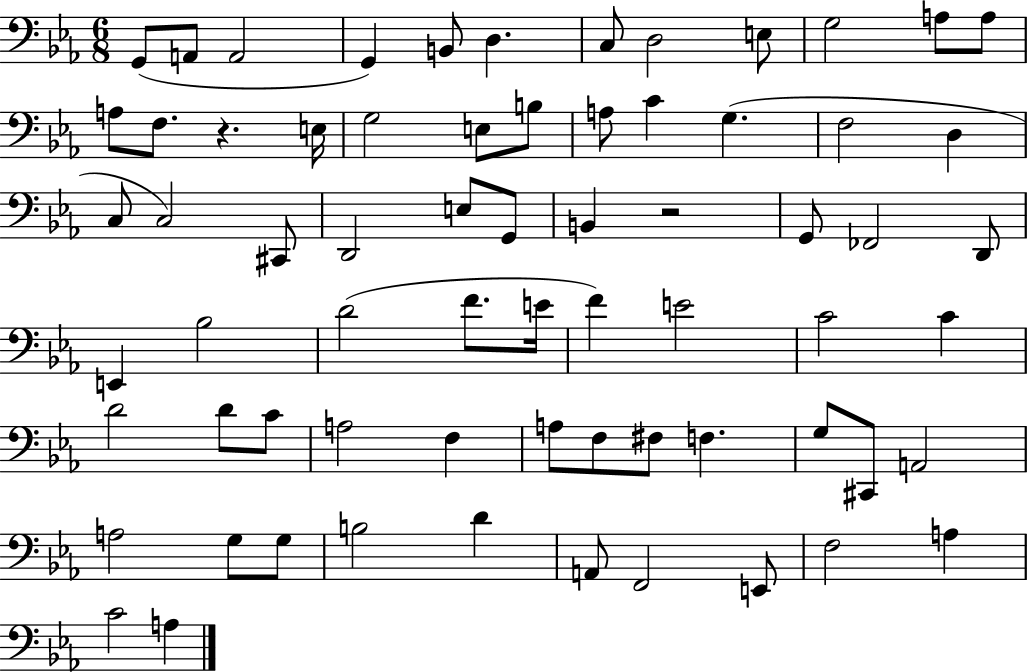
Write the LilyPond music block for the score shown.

{
  \clef bass
  \numericTimeSignature
  \time 6/8
  \key ees \major
  g,8( a,8 a,2 | g,4) b,8 d4. | c8 d2 e8 | g2 a8 a8 | \break a8 f8. r4. e16 | g2 e8 b8 | a8 c'4 g4.( | f2 d4 | \break c8 c2) cis,8 | d,2 e8 g,8 | b,4 r2 | g,8 fes,2 d,8 | \break e,4 bes2 | d'2( f'8. e'16 | f'4) e'2 | c'2 c'4 | \break d'2 d'8 c'8 | a2 f4 | a8 f8 fis8 f4. | g8 cis,8 a,2 | \break a2 g8 g8 | b2 d'4 | a,8 f,2 e,8 | f2 a4 | \break c'2 a4 | \bar "|."
}